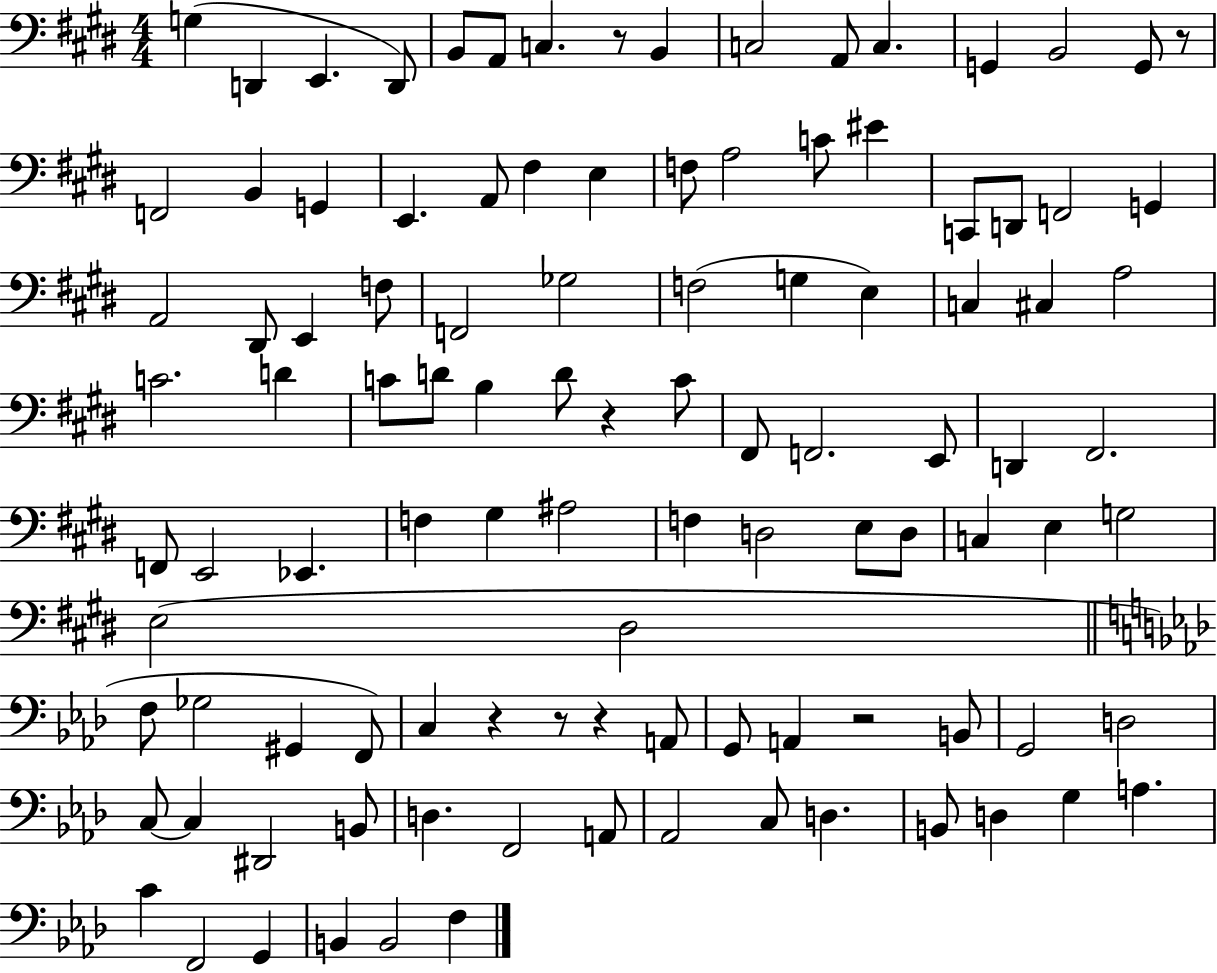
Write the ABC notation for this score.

X:1
T:
M:4/4
L:1/8
K:E clef=bass
(=G,2 =D,,2 E,,3 =D,,) | B,, A,, =C,3 z B,,2 | =C,4 A,, =C,3 | =G,,2 B,,4 =G,, z |
=F,,4 B,,2 =G,,2 | E,,3 A,, F,2 E,2 | =F, A,4 =C ^E2 | =C,, =D,, =F,,4 =G,,2 |
A,,4 D,, E,,2 =F, | =F,,4 _G,4 | (=F,4 =G,2 E,2) | =C,2 ^C,2 A,4 |
=C6 =D2 | =C =D B,2 =D z2 =C | F,, =F,,6 E,, | =D,,2 F,,6 |
=F,, E,,4 _E,,3 | =F,2 G,2 ^A,4 | =F,2 =D,4 E, =D, | =C,2 E,2 =G,4 |
(E,4 D,4 ||
K:Ab clef=bass
F, _G,4 ^G,,2 F,,) | C,2 z2 z z2 =A,, | G,, =A,,2 z4 =B,, | G,,4 =D,4 |
C,- C,2 ^D,,4 =B,, | =D,3 F,,4 =A,, | A,,4 C, =D,3 | =B,, =D,2 G,2 =A,3 |
C2 F,,4 G,,2 | =B,,2 =B,,4 F,2 |]